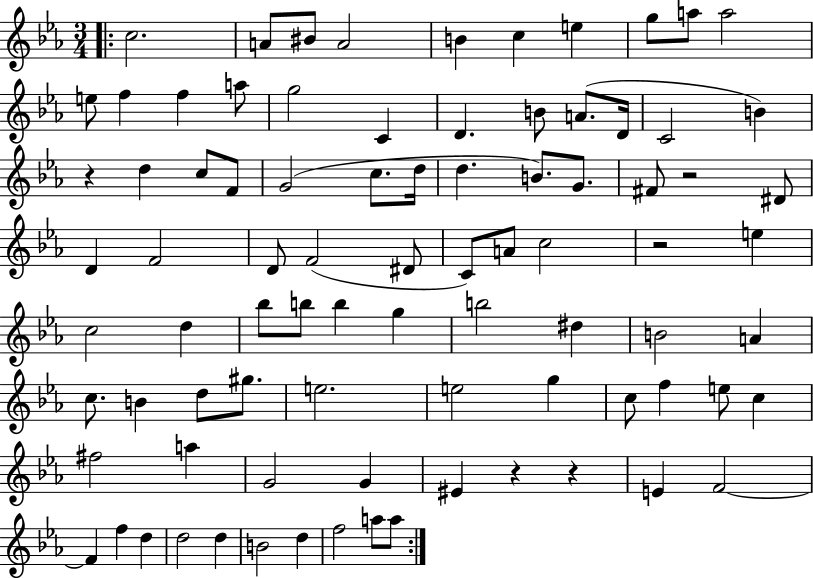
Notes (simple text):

C5/h. A4/e B#4/e A4/h B4/q C5/q E5/q G5/e A5/e A5/h E5/e F5/q F5/q A5/e G5/h C4/q D4/q. B4/e A4/e. D4/s C4/h B4/q R/q D5/q C5/e F4/e G4/h C5/e. D5/s D5/q. B4/e. G4/e. F#4/e R/h D#4/e D4/q F4/h D4/e F4/h D#4/e C4/e A4/e C5/h R/h E5/q C5/h D5/q Bb5/e B5/e B5/q G5/q B5/h D#5/q B4/h A4/q C5/e. B4/q D5/e G#5/e. E5/h. E5/h G5/q C5/e F5/q E5/e C5/q F#5/h A5/q G4/h G4/q E#4/q R/q R/q E4/q F4/h F4/q F5/q D5/q D5/h D5/q B4/h D5/q F5/h A5/e A5/e